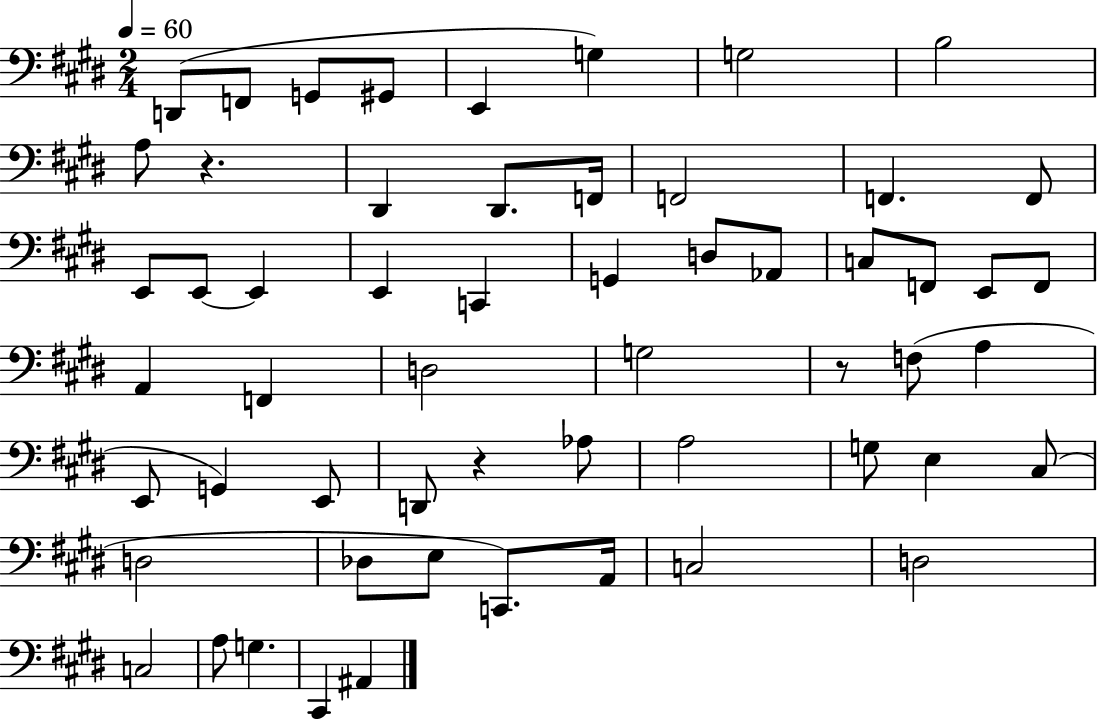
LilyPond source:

{
  \clef bass
  \numericTimeSignature
  \time 2/4
  \key e \major
  \tempo 4 = 60
  d,8( f,8 g,8 gis,8 | e,4 g4) | g2 | b2 | \break a8 r4. | dis,4 dis,8. f,16 | f,2 | f,4. f,8 | \break e,8 e,8~ e,4 | e,4 c,4 | g,4 d8 aes,8 | c8 f,8 e,8 f,8 | \break a,4 f,4 | d2 | g2 | r8 f8( a4 | \break e,8 g,4) e,8 | d,8 r4 aes8 | a2 | g8 e4 cis8( | \break d2 | des8 e8 c,8.) a,16 | c2 | d2 | \break c2 | a8 g4. | cis,4 ais,4 | \bar "|."
}